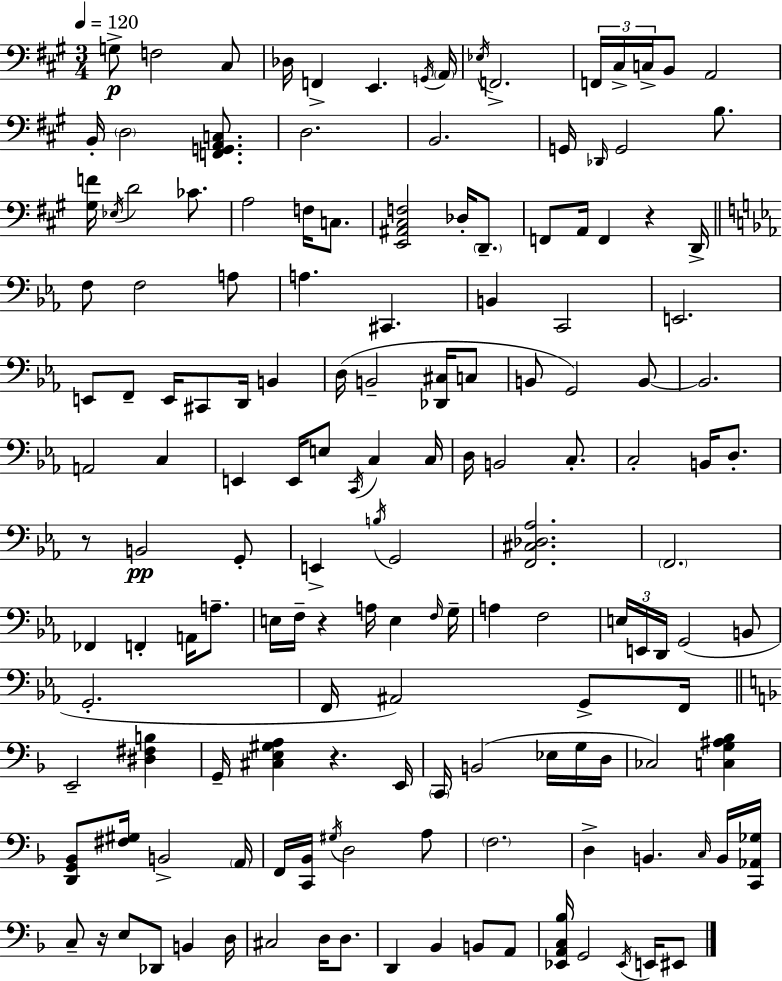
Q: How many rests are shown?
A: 5